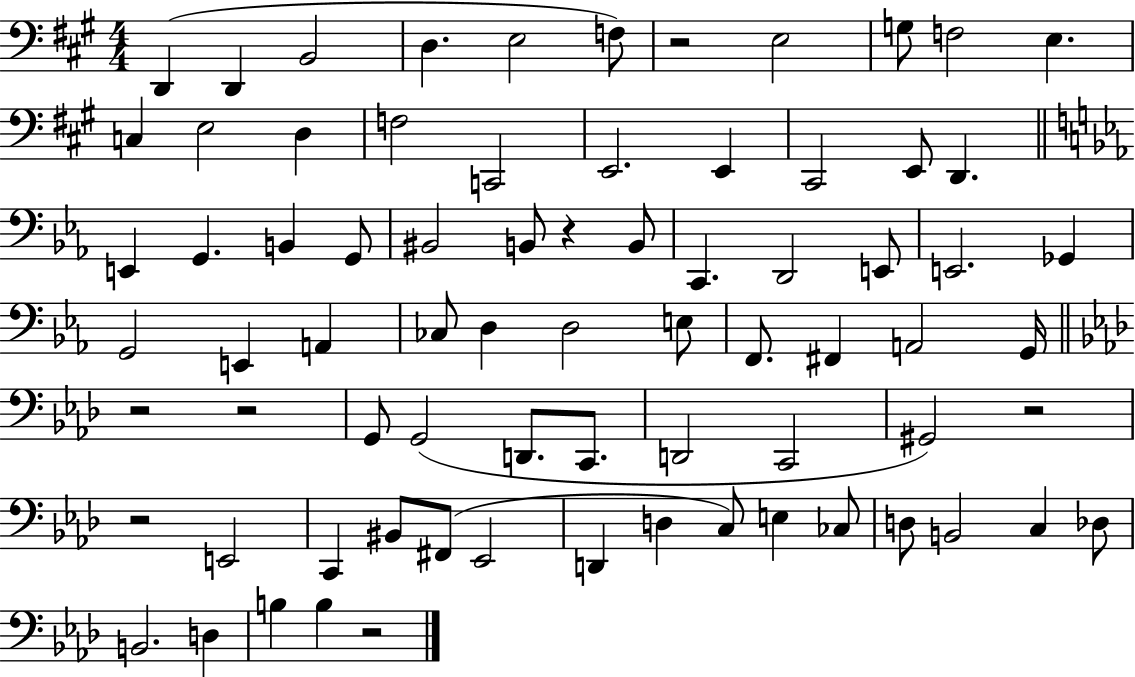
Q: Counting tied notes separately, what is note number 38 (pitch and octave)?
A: D3